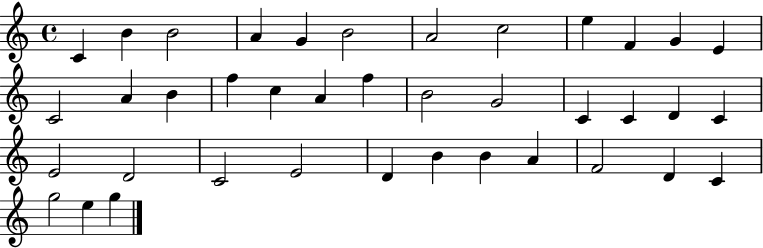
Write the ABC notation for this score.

X:1
T:
M:C
L:1/8
K:C
C2 B2 B4 | A2 G2 B4 | A4 c4 | e2 F2 G2 E2 |
C4 A2 B2 | f2 c2 A2 f2 | B4 G4 | C2 C2 D2 C2 |
E4 D4 | C4 E4 | D2 B2 B2 A2 | F4 D2 C2 |
g4 e2 g2 |]